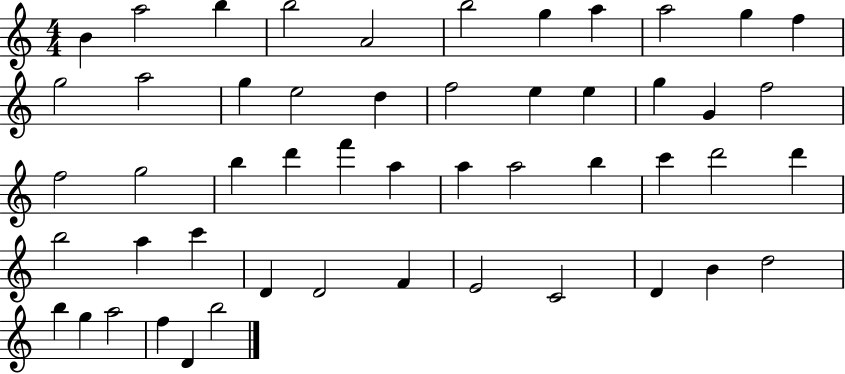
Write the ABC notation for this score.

X:1
T:
M:4/4
L:1/8
K:C
B2 a4 b2 | b4 A4 | b4 g2 a2 | a4 g2 f2 |
g4 a4 | g2 e4 d2 | f4 e2 e2 | g2 G2 f4 |
f4 g4 | b2 d'2 f'2 a2 | a2 a4 b2 | c'2 d'4 d'2 |
b4 a2 c'2 | D2 D4 F2 | E4 C4 | D2 B2 d4 |
b2 g2 a4 | f2 D2 b4 |]